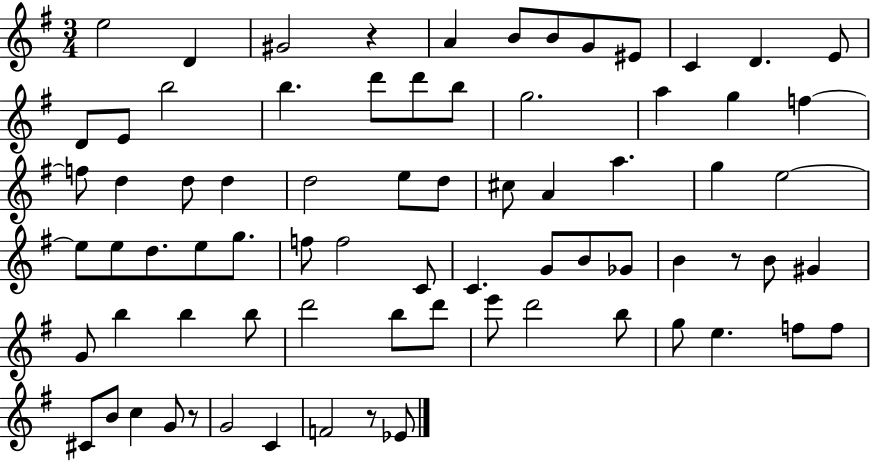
{
  \clef treble
  \numericTimeSignature
  \time 3/4
  \key g \major
  e''2 d'4 | gis'2 r4 | a'4 b'8 b'8 g'8 eis'8 | c'4 d'4. e'8 | \break d'8 e'8 b''2 | b''4. d'''8 d'''8 b''8 | g''2. | a''4 g''4 f''4~ | \break f''8 d''4 d''8 d''4 | d''2 e''8 d''8 | cis''8 a'4 a''4. | g''4 e''2~ | \break e''8 e''8 d''8. e''8 g''8. | f''8 f''2 c'8 | c'4. g'8 b'8 ges'8 | b'4 r8 b'8 gis'4 | \break g'8 b''4 b''4 b''8 | d'''2 b''8 d'''8 | e'''8 d'''2 b''8 | g''8 e''4. f''8 f''8 | \break cis'8 b'8 c''4 g'8 r8 | g'2 c'4 | f'2 r8 ees'8 | \bar "|."
}